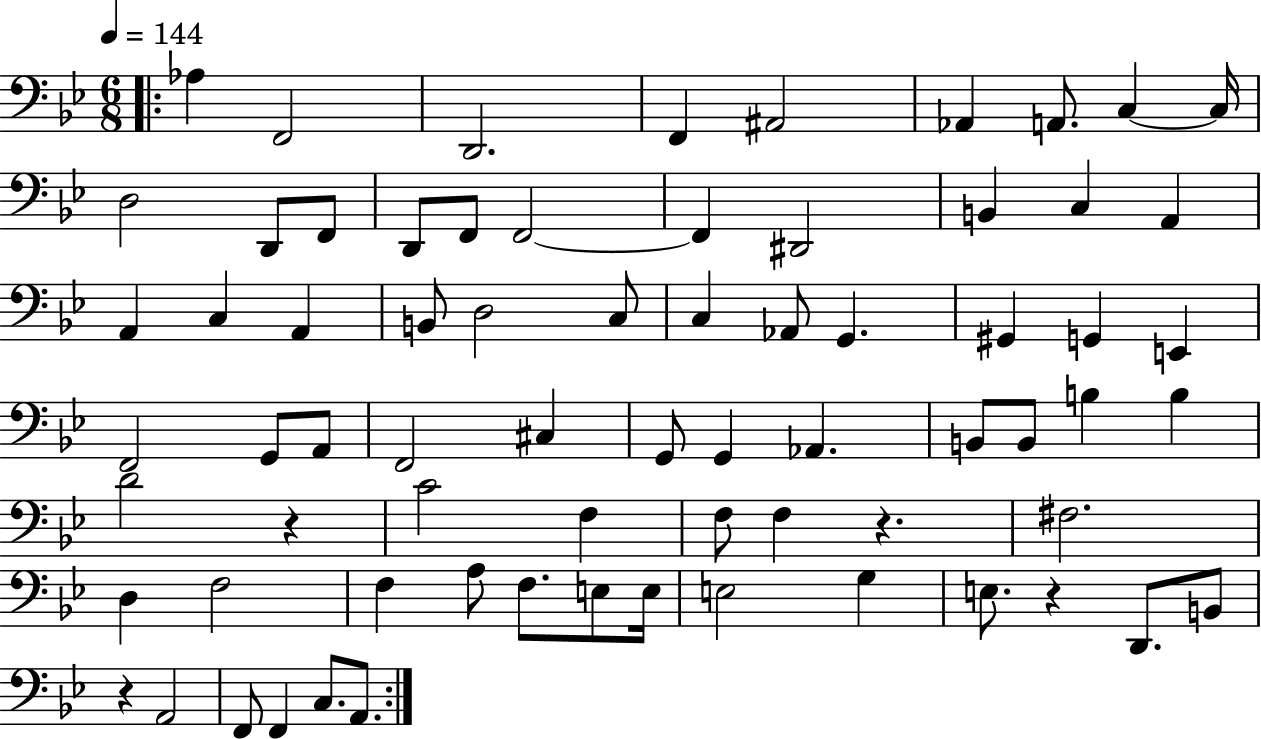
Ab3/q F2/h D2/h. F2/q A#2/h Ab2/q A2/e. C3/q C3/s D3/h D2/e F2/e D2/e F2/e F2/h F2/q D#2/h B2/q C3/q A2/q A2/q C3/q A2/q B2/e D3/h C3/e C3/q Ab2/e G2/q. G#2/q G2/q E2/q F2/h G2/e A2/e F2/h C#3/q G2/e G2/q Ab2/q. B2/e B2/e B3/q B3/q D4/h R/q C4/h F3/q F3/e F3/q R/q. F#3/h. D3/q F3/h F3/q A3/e F3/e. E3/e E3/s E3/h G3/q E3/e. R/q D2/e. B2/e R/q A2/h F2/e F2/q C3/e. A2/e.